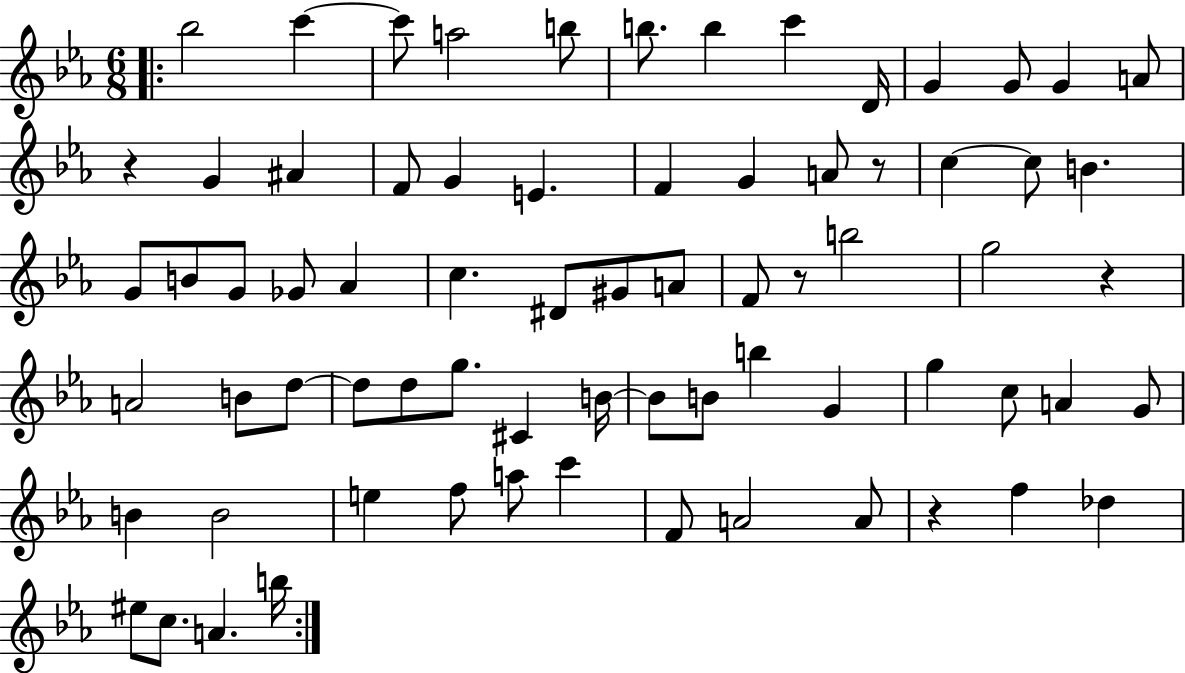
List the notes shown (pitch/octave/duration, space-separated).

Bb5/h C6/q C6/e A5/h B5/e B5/e. B5/q C6/q D4/s G4/q G4/e G4/q A4/e R/q G4/q A#4/q F4/e G4/q E4/q. F4/q G4/q A4/e R/e C5/q C5/e B4/q. G4/e B4/e G4/e Gb4/e Ab4/q C5/q. D#4/e G#4/e A4/e F4/e R/e B5/h G5/h R/q A4/h B4/e D5/e D5/e D5/e G5/e. C#4/q B4/s B4/e B4/e B5/q G4/q G5/q C5/e A4/q G4/e B4/q B4/h E5/q F5/e A5/e C6/q F4/e A4/h A4/e R/q F5/q Db5/q E#5/e C5/e. A4/q. B5/s